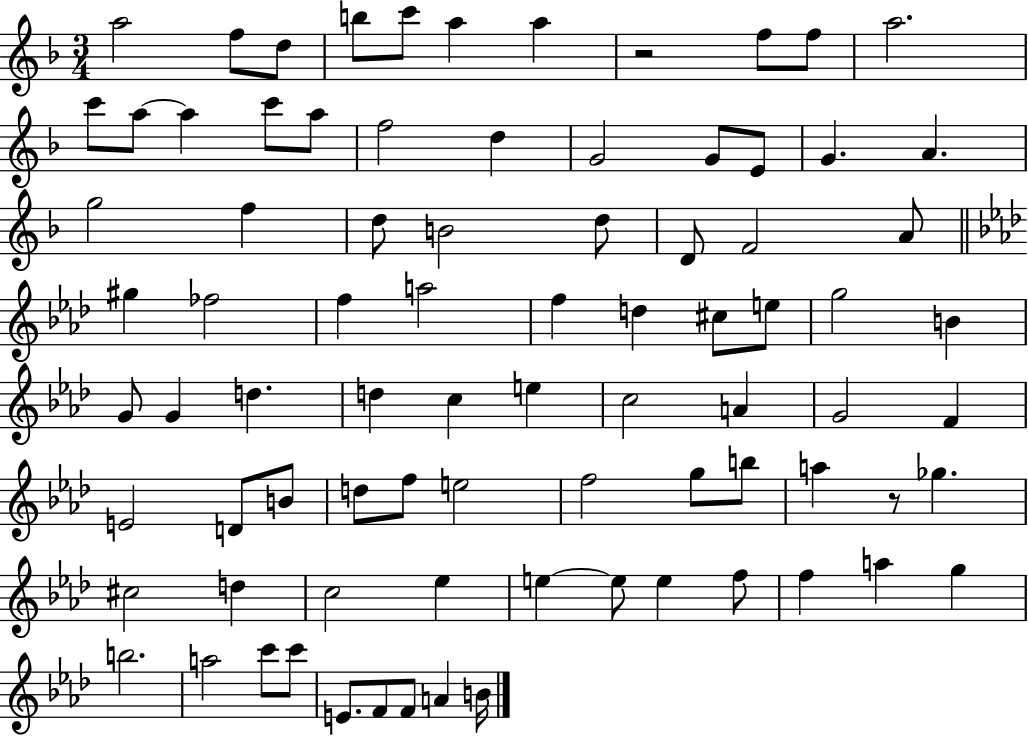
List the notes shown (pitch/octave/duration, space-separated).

A5/h F5/e D5/e B5/e C6/e A5/q A5/q R/h F5/e F5/e A5/h. C6/e A5/e A5/q C6/e A5/e F5/h D5/q G4/h G4/e E4/e G4/q. A4/q. G5/h F5/q D5/e B4/h D5/e D4/e F4/h A4/e G#5/q Fb5/h F5/q A5/h F5/q D5/q C#5/e E5/e G5/h B4/q G4/e G4/q D5/q. D5/q C5/q E5/q C5/h A4/q G4/h F4/q E4/h D4/e B4/e D5/e F5/e E5/h F5/h G5/e B5/e A5/q R/e Gb5/q. C#5/h D5/q C5/h Eb5/q E5/q E5/e E5/q F5/e F5/q A5/q G5/q B5/h. A5/h C6/e C6/e E4/e. F4/e F4/e A4/q B4/s